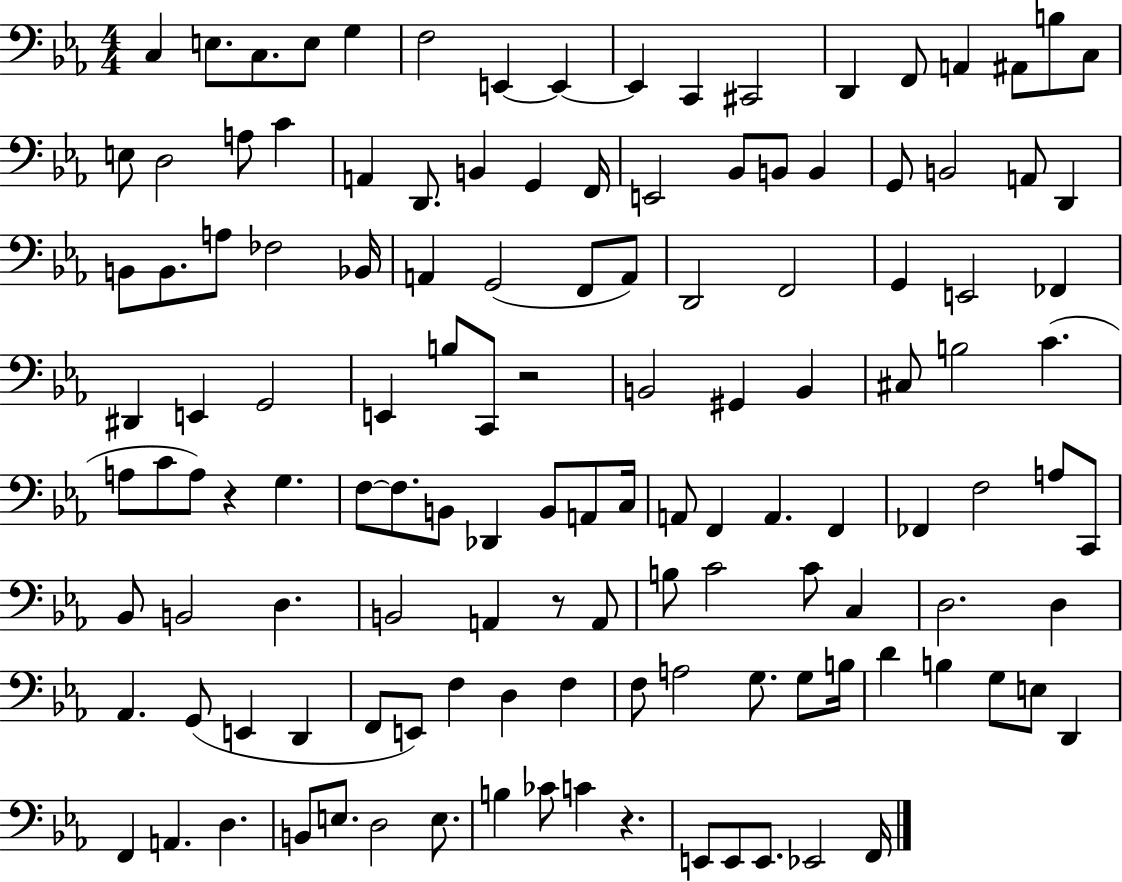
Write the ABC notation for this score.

X:1
T:
M:4/4
L:1/8
K:Eb clef=bass
C,2 =E,3/2 C,3/2 =E, G,2 | F,4 =E,,2- =E,,2- | =E,,2 C,,2 ^C,,4 | D,,2 F,, =A,,2 ^A,, =B, C, |
=E, D,4 =A, C2 | =A,,2 D,,3/2 =B,,2 G,,2 F,,/2 | =E,,4 B,, =B,, =B,,2 | G,, =B,,4 =A,, D,,2 |
=B,, =B,,3/2 =A, _F,4 _B,,/2 | =A,,2 (G,,4 F,, =A,,) | D,,4 F,,4 | G,,2 =E,,4 _F,,2 |
^D,,2 =E,,2 G,,4 | =E,,2 =B, C,, z4 | =B,,4 ^G,,2 =B,,2 | ^C, =B,4 (=C3 |
=A, C =A,) z2 G,3 | F,- F,3/2 =B,, _D,,2 =B,, =A,, C,/2 | =A,, F,,2 =A,,3 F,,2 | _F,,2 =F,4 =A, C,, |
B,, =B,,4 D,3 | =B,,4 =A,,2 z =A,, | =B, C4 C C,2 | D,6 D,2 |
A,,3 (G,, =E,,2 D,,2 | F,, =E,,) F,2 D,2 F,2 | F, =A,4 G,3/2 G, =B,/2 | D2 =B,2 G, =E, D,,2 |
F,,2 =A,,3 D,3 | =B,, =E,3/2 D,4 =E,3/2 | =B,2 _C =C2 z3 | =E,, =E,, =E,,3/2 _E,,4 F,,/2 |]